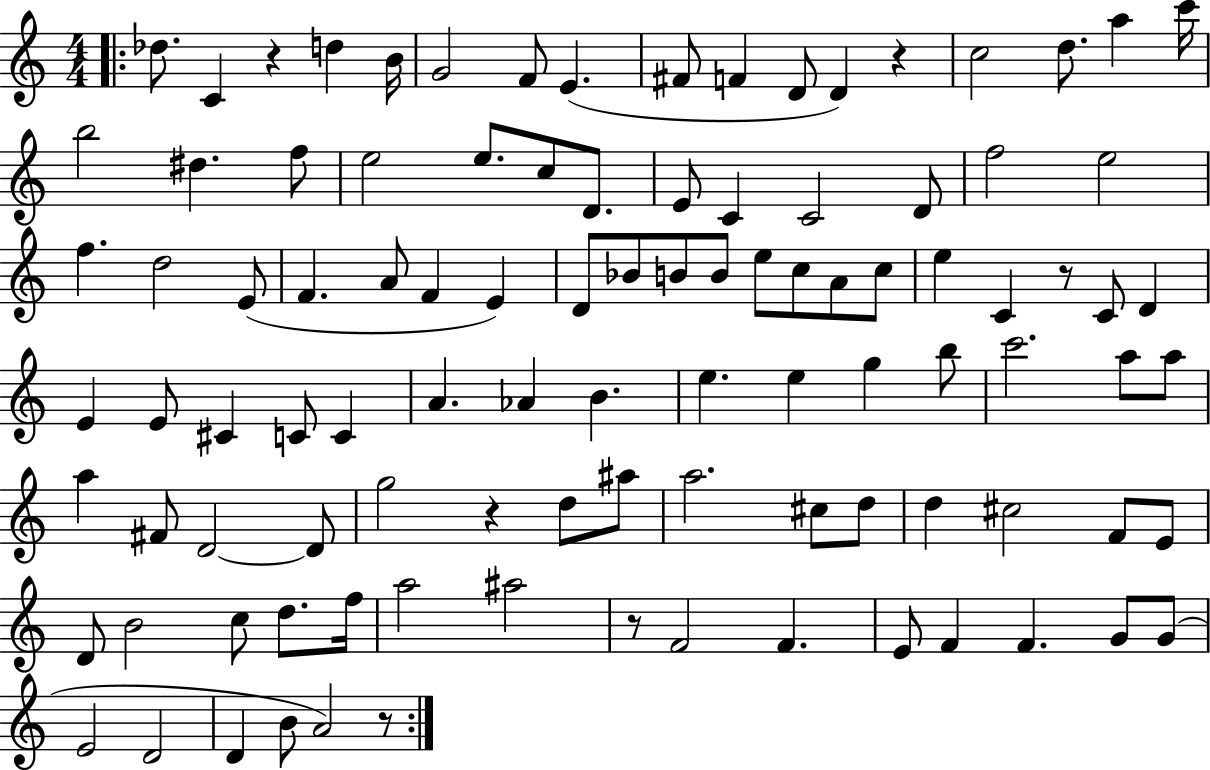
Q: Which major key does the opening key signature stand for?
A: C major